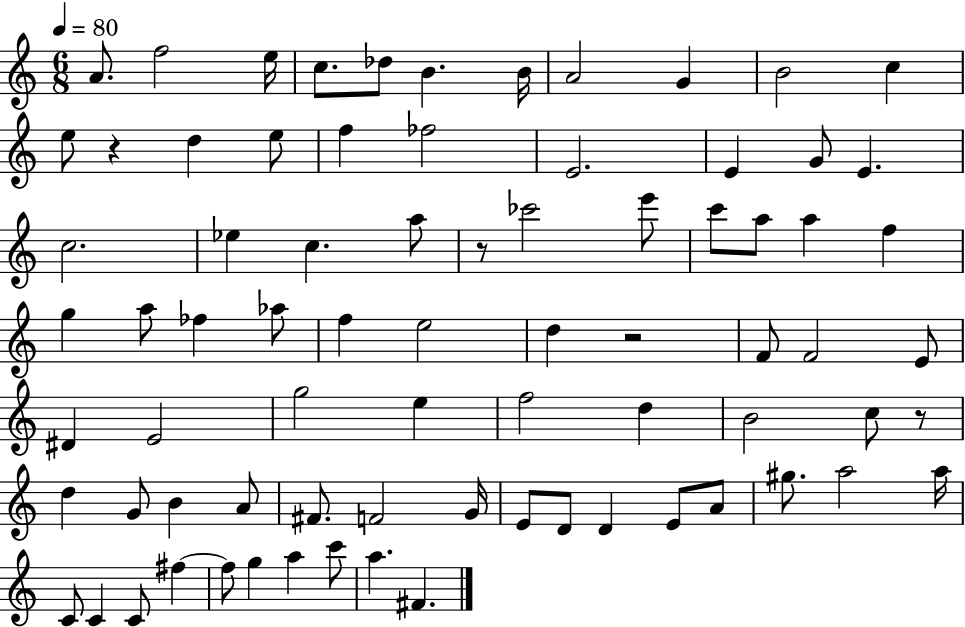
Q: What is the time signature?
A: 6/8